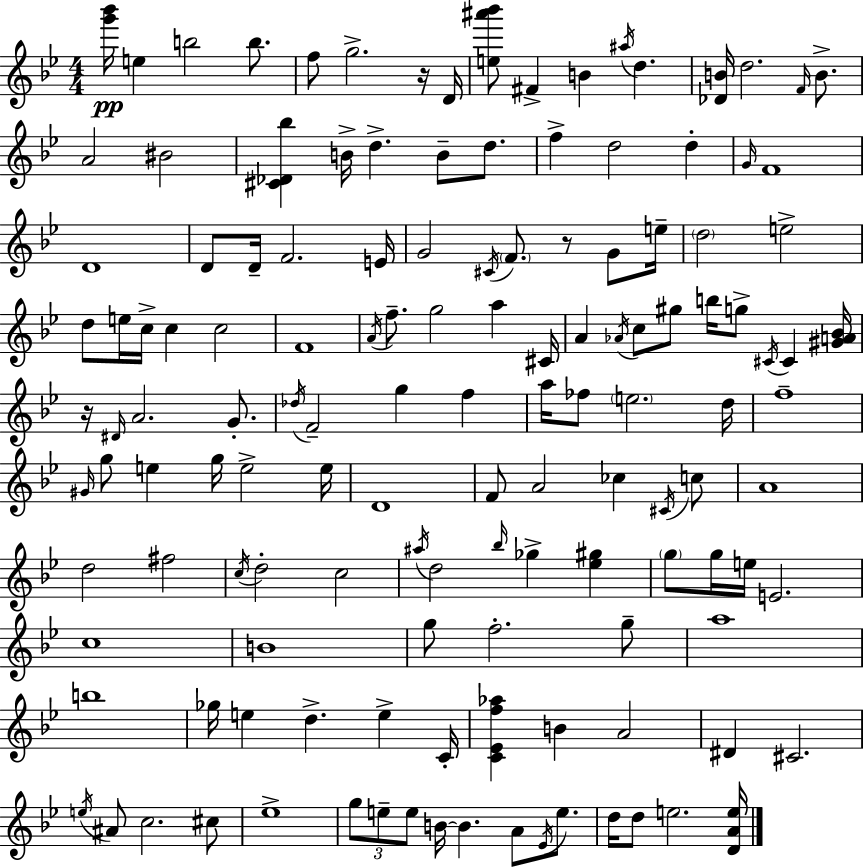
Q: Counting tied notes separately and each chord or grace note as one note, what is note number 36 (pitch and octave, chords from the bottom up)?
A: F4